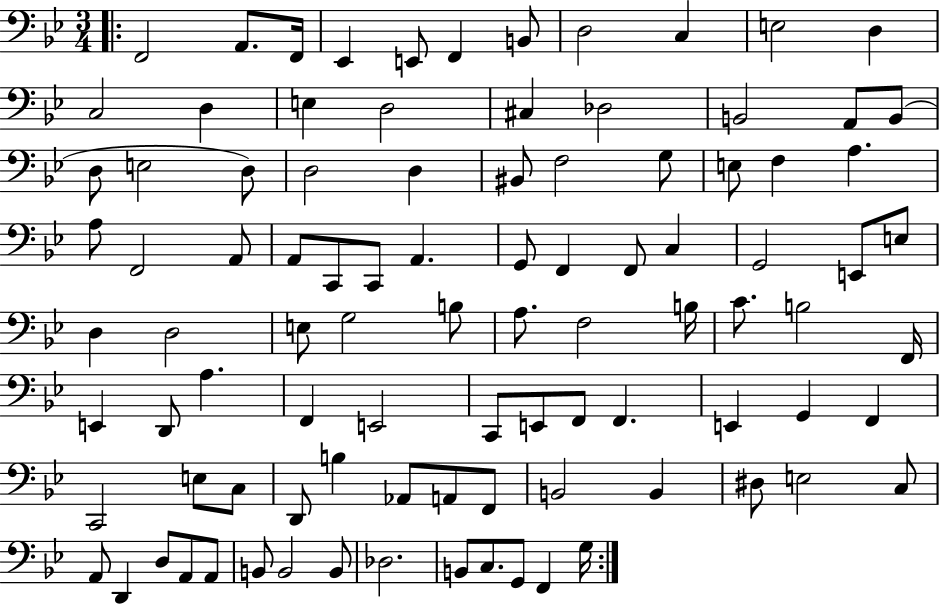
F2/h A2/e. F2/s Eb2/q E2/e F2/q B2/e D3/h C3/q E3/h D3/q C3/h D3/q E3/q D3/h C#3/q Db3/h B2/h A2/e B2/e D3/e E3/h D3/e D3/h D3/q B#2/e F3/h G3/e E3/e F3/q A3/q. A3/e F2/h A2/e A2/e C2/e C2/e A2/q. G2/e F2/q F2/e C3/q G2/h E2/e E3/e D3/q D3/h E3/e G3/h B3/e A3/e. F3/h B3/s C4/e. B3/h F2/s E2/q D2/e A3/q. F2/q E2/h C2/e E2/e F2/e F2/q. E2/q G2/q F2/q C2/h E3/e C3/e D2/e B3/q Ab2/e A2/e F2/e B2/h B2/q D#3/e E3/h C3/e A2/e D2/q D3/e A2/e A2/e B2/e B2/h B2/e Db3/h. B2/e C3/e. G2/e F2/q G3/s